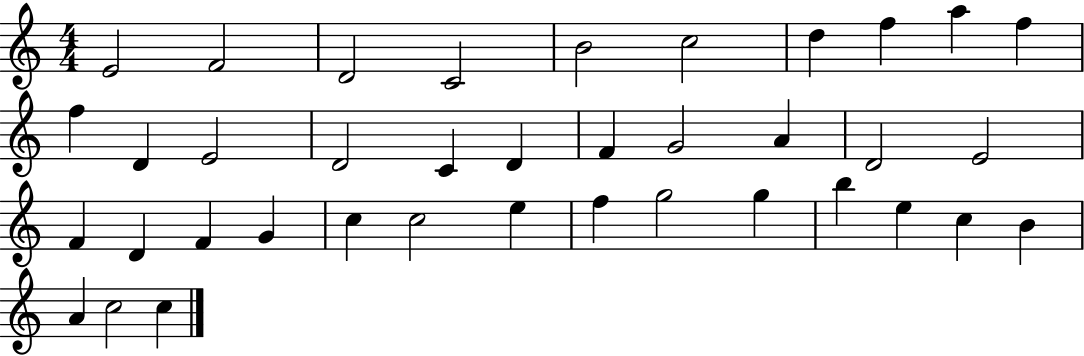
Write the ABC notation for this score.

X:1
T:
M:4/4
L:1/8
K:C
E4 F4 | D4 C4 | B4 c4 | d2 f2 a2 f2 |
f2 D2 E4 | D4 C2 D2 | F2 G4 A2 | D4 E4 |
F2 D2 F2 G2 | c2 c4 e2 | f2 g4 g2 | b2 e2 c2 B2 |
A2 c4 c2 |]